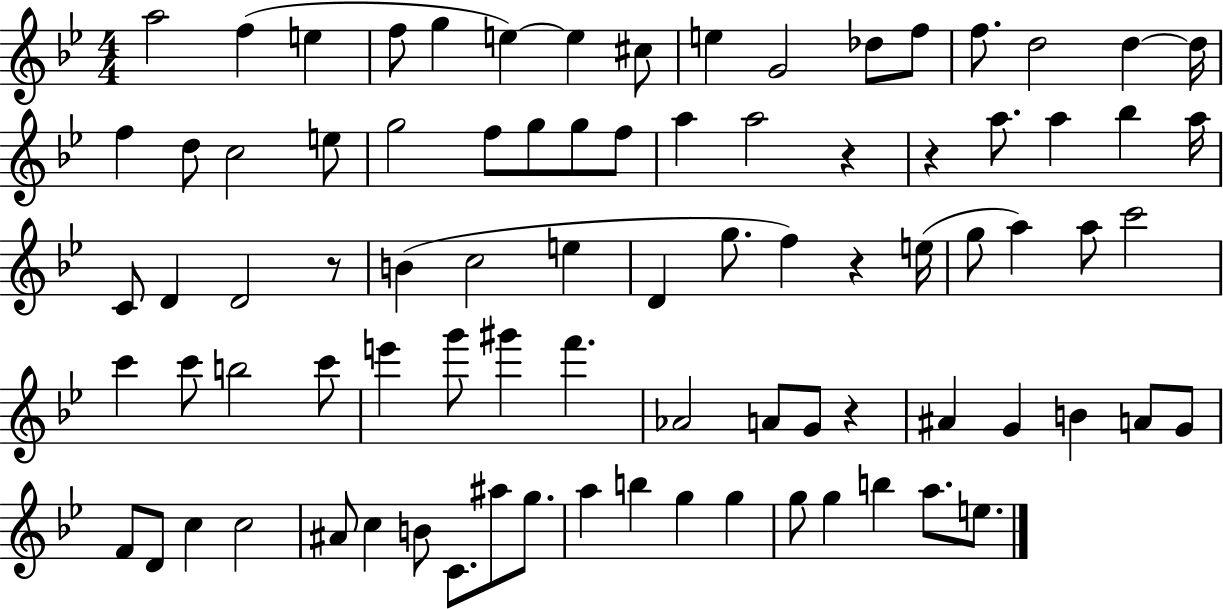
A5/h F5/q E5/q F5/e G5/q E5/q E5/q C#5/e E5/q G4/h Db5/e F5/e F5/e. D5/h D5/q D5/s F5/q D5/e C5/h E5/e G5/h F5/e G5/e G5/e F5/e A5/q A5/h R/q R/q A5/e. A5/q Bb5/q A5/s C4/e D4/q D4/h R/e B4/q C5/h E5/q D4/q G5/e. F5/q R/q E5/s G5/e A5/q A5/e C6/h C6/q C6/e B5/h C6/e E6/q G6/e G#6/q F6/q. Ab4/h A4/e G4/e R/q A#4/q G4/q B4/q A4/e G4/e F4/e D4/e C5/q C5/h A#4/e C5/q B4/e C4/e. A#5/e G5/e. A5/q B5/q G5/q G5/q G5/e G5/q B5/q A5/e. E5/e.